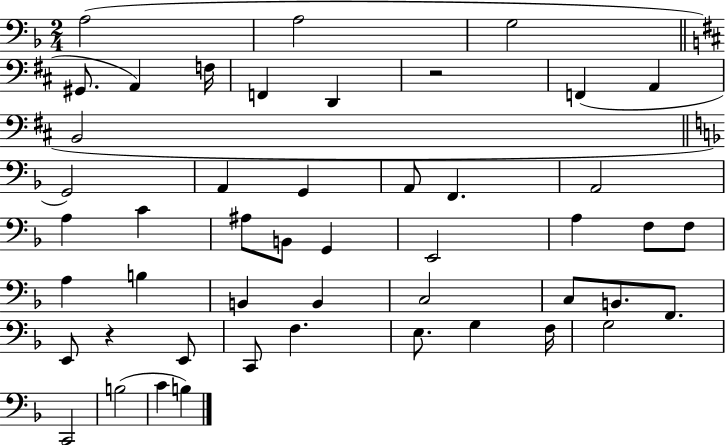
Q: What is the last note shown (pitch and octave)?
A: B3